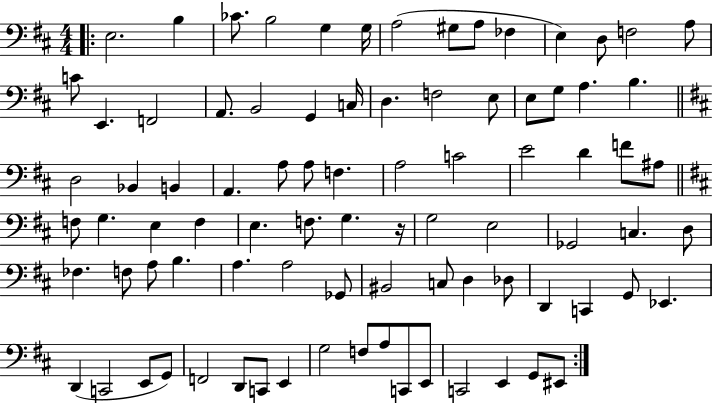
{
  \clef bass
  \numericTimeSignature
  \time 4/4
  \key d \major
  \repeat volta 2 { \bar ".|:" e2. b4 | ces'8. b2 g4 g16 | a2( gis8 a8 fes4 | e4) d8 f2 a8 | \break c'8 e,4. f,2 | a,8. b,2 g,4 c16 | d4. f2 e8 | e8 g8 a4. b4. | \break \bar "||" \break \key d \major d2 bes,4 b,4 | a,4. a8 a8 f4. | a2 c'2 | e'2 d'4 f'8 ais8 | \break \bar "||" \break \key d \major f8 g4. e4 f4 | e4. f8. g4. r16 | g2 e2 | ges,2 c4. d8 | \break fes4. f8 a8 b4. | a4. a2 ges,8 | bis,2 c8 d4 des8 | d,4 c,4 g,8 ees,4. | \break d,4( c,2 e,8 g,8) | f,2 d,8 c,8 e,4 | g2 f8 a8 c,8 e,8 | c,2 e,4 g,8 eis,8 | \break }
}